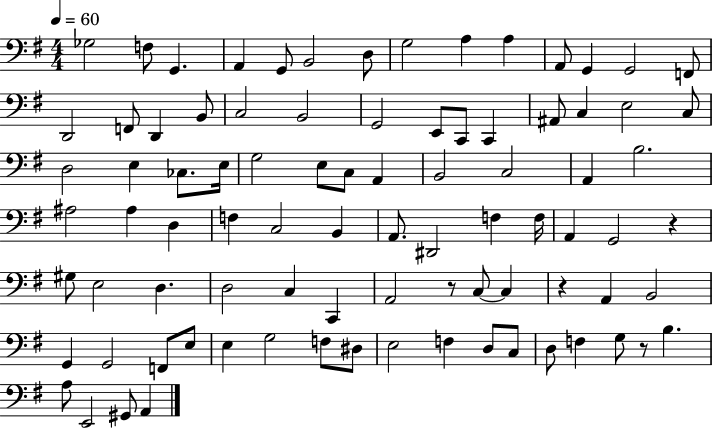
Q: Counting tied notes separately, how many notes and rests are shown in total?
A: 87